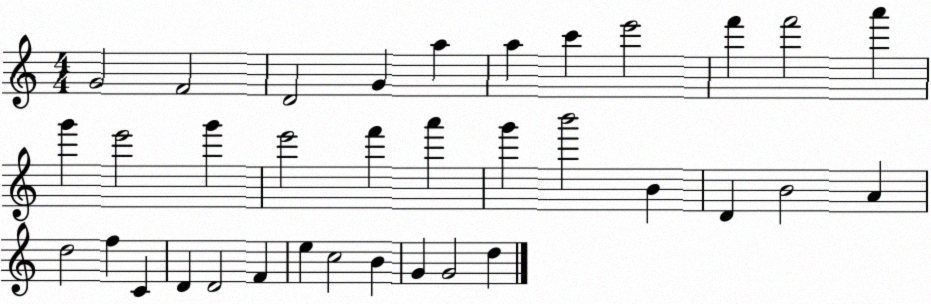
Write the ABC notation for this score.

X:1
T:
M:4/4
L:1/8
K:C
G4 F4 | D4 G2 a2 | a2 c'2 e'4 | f'2 f'4 a'2 |
g'2 e'4 g'2 | e'4 f'2 a'2 | g'2 b'4 B2 | D2 B4 A2 |
d4 f2 C2 | D2 D4 F2 | e2 c4 B2 | G2 G4 d2 |]